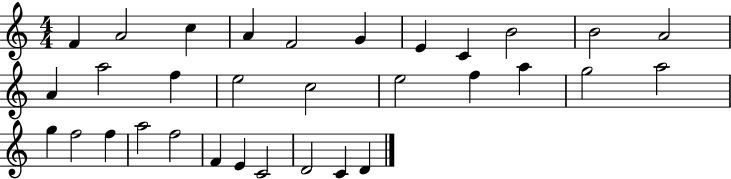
{
  \clef treble
  \numericTimeSignature
  \time 4/4
  \key c \major
  f'4 a'2 c''4 | a'4 f'2 g'4 | e'4 c'4 b'2 | b'2 a'2 | \break a'4 a''2 f''4 | e''2 c''2 | e''2 f''4 a''4 | g''2 a''2 | \break g''4 f''2 f''4 | a''2 f''2 | f'4 e'4 c'2 | d'2 c'4 d'4 | \break \bar "|."
}